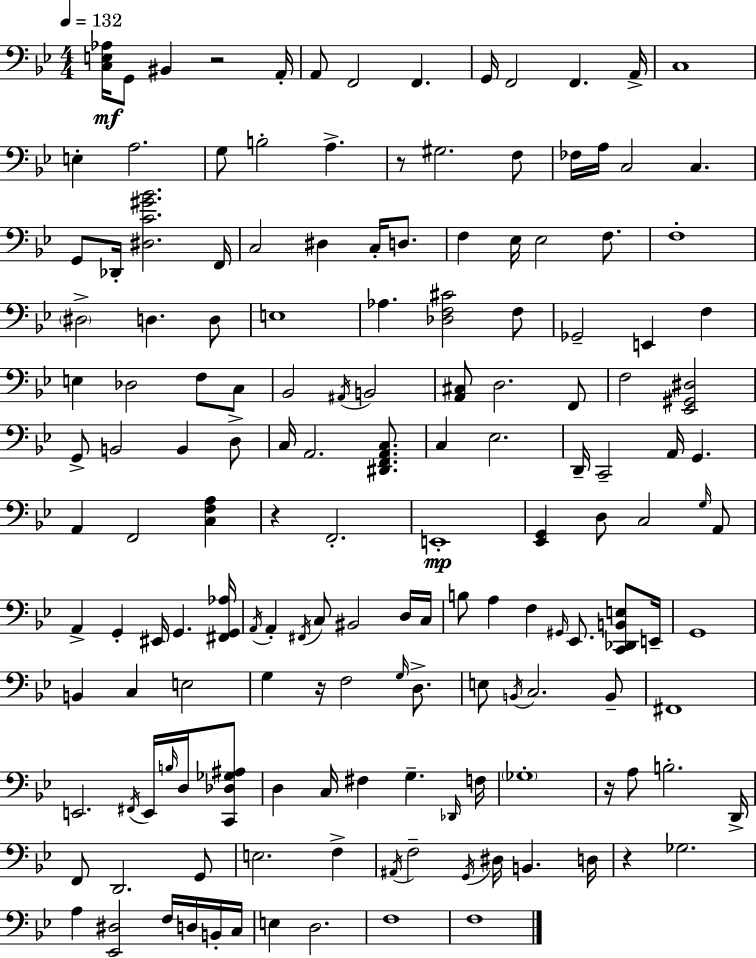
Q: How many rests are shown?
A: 6